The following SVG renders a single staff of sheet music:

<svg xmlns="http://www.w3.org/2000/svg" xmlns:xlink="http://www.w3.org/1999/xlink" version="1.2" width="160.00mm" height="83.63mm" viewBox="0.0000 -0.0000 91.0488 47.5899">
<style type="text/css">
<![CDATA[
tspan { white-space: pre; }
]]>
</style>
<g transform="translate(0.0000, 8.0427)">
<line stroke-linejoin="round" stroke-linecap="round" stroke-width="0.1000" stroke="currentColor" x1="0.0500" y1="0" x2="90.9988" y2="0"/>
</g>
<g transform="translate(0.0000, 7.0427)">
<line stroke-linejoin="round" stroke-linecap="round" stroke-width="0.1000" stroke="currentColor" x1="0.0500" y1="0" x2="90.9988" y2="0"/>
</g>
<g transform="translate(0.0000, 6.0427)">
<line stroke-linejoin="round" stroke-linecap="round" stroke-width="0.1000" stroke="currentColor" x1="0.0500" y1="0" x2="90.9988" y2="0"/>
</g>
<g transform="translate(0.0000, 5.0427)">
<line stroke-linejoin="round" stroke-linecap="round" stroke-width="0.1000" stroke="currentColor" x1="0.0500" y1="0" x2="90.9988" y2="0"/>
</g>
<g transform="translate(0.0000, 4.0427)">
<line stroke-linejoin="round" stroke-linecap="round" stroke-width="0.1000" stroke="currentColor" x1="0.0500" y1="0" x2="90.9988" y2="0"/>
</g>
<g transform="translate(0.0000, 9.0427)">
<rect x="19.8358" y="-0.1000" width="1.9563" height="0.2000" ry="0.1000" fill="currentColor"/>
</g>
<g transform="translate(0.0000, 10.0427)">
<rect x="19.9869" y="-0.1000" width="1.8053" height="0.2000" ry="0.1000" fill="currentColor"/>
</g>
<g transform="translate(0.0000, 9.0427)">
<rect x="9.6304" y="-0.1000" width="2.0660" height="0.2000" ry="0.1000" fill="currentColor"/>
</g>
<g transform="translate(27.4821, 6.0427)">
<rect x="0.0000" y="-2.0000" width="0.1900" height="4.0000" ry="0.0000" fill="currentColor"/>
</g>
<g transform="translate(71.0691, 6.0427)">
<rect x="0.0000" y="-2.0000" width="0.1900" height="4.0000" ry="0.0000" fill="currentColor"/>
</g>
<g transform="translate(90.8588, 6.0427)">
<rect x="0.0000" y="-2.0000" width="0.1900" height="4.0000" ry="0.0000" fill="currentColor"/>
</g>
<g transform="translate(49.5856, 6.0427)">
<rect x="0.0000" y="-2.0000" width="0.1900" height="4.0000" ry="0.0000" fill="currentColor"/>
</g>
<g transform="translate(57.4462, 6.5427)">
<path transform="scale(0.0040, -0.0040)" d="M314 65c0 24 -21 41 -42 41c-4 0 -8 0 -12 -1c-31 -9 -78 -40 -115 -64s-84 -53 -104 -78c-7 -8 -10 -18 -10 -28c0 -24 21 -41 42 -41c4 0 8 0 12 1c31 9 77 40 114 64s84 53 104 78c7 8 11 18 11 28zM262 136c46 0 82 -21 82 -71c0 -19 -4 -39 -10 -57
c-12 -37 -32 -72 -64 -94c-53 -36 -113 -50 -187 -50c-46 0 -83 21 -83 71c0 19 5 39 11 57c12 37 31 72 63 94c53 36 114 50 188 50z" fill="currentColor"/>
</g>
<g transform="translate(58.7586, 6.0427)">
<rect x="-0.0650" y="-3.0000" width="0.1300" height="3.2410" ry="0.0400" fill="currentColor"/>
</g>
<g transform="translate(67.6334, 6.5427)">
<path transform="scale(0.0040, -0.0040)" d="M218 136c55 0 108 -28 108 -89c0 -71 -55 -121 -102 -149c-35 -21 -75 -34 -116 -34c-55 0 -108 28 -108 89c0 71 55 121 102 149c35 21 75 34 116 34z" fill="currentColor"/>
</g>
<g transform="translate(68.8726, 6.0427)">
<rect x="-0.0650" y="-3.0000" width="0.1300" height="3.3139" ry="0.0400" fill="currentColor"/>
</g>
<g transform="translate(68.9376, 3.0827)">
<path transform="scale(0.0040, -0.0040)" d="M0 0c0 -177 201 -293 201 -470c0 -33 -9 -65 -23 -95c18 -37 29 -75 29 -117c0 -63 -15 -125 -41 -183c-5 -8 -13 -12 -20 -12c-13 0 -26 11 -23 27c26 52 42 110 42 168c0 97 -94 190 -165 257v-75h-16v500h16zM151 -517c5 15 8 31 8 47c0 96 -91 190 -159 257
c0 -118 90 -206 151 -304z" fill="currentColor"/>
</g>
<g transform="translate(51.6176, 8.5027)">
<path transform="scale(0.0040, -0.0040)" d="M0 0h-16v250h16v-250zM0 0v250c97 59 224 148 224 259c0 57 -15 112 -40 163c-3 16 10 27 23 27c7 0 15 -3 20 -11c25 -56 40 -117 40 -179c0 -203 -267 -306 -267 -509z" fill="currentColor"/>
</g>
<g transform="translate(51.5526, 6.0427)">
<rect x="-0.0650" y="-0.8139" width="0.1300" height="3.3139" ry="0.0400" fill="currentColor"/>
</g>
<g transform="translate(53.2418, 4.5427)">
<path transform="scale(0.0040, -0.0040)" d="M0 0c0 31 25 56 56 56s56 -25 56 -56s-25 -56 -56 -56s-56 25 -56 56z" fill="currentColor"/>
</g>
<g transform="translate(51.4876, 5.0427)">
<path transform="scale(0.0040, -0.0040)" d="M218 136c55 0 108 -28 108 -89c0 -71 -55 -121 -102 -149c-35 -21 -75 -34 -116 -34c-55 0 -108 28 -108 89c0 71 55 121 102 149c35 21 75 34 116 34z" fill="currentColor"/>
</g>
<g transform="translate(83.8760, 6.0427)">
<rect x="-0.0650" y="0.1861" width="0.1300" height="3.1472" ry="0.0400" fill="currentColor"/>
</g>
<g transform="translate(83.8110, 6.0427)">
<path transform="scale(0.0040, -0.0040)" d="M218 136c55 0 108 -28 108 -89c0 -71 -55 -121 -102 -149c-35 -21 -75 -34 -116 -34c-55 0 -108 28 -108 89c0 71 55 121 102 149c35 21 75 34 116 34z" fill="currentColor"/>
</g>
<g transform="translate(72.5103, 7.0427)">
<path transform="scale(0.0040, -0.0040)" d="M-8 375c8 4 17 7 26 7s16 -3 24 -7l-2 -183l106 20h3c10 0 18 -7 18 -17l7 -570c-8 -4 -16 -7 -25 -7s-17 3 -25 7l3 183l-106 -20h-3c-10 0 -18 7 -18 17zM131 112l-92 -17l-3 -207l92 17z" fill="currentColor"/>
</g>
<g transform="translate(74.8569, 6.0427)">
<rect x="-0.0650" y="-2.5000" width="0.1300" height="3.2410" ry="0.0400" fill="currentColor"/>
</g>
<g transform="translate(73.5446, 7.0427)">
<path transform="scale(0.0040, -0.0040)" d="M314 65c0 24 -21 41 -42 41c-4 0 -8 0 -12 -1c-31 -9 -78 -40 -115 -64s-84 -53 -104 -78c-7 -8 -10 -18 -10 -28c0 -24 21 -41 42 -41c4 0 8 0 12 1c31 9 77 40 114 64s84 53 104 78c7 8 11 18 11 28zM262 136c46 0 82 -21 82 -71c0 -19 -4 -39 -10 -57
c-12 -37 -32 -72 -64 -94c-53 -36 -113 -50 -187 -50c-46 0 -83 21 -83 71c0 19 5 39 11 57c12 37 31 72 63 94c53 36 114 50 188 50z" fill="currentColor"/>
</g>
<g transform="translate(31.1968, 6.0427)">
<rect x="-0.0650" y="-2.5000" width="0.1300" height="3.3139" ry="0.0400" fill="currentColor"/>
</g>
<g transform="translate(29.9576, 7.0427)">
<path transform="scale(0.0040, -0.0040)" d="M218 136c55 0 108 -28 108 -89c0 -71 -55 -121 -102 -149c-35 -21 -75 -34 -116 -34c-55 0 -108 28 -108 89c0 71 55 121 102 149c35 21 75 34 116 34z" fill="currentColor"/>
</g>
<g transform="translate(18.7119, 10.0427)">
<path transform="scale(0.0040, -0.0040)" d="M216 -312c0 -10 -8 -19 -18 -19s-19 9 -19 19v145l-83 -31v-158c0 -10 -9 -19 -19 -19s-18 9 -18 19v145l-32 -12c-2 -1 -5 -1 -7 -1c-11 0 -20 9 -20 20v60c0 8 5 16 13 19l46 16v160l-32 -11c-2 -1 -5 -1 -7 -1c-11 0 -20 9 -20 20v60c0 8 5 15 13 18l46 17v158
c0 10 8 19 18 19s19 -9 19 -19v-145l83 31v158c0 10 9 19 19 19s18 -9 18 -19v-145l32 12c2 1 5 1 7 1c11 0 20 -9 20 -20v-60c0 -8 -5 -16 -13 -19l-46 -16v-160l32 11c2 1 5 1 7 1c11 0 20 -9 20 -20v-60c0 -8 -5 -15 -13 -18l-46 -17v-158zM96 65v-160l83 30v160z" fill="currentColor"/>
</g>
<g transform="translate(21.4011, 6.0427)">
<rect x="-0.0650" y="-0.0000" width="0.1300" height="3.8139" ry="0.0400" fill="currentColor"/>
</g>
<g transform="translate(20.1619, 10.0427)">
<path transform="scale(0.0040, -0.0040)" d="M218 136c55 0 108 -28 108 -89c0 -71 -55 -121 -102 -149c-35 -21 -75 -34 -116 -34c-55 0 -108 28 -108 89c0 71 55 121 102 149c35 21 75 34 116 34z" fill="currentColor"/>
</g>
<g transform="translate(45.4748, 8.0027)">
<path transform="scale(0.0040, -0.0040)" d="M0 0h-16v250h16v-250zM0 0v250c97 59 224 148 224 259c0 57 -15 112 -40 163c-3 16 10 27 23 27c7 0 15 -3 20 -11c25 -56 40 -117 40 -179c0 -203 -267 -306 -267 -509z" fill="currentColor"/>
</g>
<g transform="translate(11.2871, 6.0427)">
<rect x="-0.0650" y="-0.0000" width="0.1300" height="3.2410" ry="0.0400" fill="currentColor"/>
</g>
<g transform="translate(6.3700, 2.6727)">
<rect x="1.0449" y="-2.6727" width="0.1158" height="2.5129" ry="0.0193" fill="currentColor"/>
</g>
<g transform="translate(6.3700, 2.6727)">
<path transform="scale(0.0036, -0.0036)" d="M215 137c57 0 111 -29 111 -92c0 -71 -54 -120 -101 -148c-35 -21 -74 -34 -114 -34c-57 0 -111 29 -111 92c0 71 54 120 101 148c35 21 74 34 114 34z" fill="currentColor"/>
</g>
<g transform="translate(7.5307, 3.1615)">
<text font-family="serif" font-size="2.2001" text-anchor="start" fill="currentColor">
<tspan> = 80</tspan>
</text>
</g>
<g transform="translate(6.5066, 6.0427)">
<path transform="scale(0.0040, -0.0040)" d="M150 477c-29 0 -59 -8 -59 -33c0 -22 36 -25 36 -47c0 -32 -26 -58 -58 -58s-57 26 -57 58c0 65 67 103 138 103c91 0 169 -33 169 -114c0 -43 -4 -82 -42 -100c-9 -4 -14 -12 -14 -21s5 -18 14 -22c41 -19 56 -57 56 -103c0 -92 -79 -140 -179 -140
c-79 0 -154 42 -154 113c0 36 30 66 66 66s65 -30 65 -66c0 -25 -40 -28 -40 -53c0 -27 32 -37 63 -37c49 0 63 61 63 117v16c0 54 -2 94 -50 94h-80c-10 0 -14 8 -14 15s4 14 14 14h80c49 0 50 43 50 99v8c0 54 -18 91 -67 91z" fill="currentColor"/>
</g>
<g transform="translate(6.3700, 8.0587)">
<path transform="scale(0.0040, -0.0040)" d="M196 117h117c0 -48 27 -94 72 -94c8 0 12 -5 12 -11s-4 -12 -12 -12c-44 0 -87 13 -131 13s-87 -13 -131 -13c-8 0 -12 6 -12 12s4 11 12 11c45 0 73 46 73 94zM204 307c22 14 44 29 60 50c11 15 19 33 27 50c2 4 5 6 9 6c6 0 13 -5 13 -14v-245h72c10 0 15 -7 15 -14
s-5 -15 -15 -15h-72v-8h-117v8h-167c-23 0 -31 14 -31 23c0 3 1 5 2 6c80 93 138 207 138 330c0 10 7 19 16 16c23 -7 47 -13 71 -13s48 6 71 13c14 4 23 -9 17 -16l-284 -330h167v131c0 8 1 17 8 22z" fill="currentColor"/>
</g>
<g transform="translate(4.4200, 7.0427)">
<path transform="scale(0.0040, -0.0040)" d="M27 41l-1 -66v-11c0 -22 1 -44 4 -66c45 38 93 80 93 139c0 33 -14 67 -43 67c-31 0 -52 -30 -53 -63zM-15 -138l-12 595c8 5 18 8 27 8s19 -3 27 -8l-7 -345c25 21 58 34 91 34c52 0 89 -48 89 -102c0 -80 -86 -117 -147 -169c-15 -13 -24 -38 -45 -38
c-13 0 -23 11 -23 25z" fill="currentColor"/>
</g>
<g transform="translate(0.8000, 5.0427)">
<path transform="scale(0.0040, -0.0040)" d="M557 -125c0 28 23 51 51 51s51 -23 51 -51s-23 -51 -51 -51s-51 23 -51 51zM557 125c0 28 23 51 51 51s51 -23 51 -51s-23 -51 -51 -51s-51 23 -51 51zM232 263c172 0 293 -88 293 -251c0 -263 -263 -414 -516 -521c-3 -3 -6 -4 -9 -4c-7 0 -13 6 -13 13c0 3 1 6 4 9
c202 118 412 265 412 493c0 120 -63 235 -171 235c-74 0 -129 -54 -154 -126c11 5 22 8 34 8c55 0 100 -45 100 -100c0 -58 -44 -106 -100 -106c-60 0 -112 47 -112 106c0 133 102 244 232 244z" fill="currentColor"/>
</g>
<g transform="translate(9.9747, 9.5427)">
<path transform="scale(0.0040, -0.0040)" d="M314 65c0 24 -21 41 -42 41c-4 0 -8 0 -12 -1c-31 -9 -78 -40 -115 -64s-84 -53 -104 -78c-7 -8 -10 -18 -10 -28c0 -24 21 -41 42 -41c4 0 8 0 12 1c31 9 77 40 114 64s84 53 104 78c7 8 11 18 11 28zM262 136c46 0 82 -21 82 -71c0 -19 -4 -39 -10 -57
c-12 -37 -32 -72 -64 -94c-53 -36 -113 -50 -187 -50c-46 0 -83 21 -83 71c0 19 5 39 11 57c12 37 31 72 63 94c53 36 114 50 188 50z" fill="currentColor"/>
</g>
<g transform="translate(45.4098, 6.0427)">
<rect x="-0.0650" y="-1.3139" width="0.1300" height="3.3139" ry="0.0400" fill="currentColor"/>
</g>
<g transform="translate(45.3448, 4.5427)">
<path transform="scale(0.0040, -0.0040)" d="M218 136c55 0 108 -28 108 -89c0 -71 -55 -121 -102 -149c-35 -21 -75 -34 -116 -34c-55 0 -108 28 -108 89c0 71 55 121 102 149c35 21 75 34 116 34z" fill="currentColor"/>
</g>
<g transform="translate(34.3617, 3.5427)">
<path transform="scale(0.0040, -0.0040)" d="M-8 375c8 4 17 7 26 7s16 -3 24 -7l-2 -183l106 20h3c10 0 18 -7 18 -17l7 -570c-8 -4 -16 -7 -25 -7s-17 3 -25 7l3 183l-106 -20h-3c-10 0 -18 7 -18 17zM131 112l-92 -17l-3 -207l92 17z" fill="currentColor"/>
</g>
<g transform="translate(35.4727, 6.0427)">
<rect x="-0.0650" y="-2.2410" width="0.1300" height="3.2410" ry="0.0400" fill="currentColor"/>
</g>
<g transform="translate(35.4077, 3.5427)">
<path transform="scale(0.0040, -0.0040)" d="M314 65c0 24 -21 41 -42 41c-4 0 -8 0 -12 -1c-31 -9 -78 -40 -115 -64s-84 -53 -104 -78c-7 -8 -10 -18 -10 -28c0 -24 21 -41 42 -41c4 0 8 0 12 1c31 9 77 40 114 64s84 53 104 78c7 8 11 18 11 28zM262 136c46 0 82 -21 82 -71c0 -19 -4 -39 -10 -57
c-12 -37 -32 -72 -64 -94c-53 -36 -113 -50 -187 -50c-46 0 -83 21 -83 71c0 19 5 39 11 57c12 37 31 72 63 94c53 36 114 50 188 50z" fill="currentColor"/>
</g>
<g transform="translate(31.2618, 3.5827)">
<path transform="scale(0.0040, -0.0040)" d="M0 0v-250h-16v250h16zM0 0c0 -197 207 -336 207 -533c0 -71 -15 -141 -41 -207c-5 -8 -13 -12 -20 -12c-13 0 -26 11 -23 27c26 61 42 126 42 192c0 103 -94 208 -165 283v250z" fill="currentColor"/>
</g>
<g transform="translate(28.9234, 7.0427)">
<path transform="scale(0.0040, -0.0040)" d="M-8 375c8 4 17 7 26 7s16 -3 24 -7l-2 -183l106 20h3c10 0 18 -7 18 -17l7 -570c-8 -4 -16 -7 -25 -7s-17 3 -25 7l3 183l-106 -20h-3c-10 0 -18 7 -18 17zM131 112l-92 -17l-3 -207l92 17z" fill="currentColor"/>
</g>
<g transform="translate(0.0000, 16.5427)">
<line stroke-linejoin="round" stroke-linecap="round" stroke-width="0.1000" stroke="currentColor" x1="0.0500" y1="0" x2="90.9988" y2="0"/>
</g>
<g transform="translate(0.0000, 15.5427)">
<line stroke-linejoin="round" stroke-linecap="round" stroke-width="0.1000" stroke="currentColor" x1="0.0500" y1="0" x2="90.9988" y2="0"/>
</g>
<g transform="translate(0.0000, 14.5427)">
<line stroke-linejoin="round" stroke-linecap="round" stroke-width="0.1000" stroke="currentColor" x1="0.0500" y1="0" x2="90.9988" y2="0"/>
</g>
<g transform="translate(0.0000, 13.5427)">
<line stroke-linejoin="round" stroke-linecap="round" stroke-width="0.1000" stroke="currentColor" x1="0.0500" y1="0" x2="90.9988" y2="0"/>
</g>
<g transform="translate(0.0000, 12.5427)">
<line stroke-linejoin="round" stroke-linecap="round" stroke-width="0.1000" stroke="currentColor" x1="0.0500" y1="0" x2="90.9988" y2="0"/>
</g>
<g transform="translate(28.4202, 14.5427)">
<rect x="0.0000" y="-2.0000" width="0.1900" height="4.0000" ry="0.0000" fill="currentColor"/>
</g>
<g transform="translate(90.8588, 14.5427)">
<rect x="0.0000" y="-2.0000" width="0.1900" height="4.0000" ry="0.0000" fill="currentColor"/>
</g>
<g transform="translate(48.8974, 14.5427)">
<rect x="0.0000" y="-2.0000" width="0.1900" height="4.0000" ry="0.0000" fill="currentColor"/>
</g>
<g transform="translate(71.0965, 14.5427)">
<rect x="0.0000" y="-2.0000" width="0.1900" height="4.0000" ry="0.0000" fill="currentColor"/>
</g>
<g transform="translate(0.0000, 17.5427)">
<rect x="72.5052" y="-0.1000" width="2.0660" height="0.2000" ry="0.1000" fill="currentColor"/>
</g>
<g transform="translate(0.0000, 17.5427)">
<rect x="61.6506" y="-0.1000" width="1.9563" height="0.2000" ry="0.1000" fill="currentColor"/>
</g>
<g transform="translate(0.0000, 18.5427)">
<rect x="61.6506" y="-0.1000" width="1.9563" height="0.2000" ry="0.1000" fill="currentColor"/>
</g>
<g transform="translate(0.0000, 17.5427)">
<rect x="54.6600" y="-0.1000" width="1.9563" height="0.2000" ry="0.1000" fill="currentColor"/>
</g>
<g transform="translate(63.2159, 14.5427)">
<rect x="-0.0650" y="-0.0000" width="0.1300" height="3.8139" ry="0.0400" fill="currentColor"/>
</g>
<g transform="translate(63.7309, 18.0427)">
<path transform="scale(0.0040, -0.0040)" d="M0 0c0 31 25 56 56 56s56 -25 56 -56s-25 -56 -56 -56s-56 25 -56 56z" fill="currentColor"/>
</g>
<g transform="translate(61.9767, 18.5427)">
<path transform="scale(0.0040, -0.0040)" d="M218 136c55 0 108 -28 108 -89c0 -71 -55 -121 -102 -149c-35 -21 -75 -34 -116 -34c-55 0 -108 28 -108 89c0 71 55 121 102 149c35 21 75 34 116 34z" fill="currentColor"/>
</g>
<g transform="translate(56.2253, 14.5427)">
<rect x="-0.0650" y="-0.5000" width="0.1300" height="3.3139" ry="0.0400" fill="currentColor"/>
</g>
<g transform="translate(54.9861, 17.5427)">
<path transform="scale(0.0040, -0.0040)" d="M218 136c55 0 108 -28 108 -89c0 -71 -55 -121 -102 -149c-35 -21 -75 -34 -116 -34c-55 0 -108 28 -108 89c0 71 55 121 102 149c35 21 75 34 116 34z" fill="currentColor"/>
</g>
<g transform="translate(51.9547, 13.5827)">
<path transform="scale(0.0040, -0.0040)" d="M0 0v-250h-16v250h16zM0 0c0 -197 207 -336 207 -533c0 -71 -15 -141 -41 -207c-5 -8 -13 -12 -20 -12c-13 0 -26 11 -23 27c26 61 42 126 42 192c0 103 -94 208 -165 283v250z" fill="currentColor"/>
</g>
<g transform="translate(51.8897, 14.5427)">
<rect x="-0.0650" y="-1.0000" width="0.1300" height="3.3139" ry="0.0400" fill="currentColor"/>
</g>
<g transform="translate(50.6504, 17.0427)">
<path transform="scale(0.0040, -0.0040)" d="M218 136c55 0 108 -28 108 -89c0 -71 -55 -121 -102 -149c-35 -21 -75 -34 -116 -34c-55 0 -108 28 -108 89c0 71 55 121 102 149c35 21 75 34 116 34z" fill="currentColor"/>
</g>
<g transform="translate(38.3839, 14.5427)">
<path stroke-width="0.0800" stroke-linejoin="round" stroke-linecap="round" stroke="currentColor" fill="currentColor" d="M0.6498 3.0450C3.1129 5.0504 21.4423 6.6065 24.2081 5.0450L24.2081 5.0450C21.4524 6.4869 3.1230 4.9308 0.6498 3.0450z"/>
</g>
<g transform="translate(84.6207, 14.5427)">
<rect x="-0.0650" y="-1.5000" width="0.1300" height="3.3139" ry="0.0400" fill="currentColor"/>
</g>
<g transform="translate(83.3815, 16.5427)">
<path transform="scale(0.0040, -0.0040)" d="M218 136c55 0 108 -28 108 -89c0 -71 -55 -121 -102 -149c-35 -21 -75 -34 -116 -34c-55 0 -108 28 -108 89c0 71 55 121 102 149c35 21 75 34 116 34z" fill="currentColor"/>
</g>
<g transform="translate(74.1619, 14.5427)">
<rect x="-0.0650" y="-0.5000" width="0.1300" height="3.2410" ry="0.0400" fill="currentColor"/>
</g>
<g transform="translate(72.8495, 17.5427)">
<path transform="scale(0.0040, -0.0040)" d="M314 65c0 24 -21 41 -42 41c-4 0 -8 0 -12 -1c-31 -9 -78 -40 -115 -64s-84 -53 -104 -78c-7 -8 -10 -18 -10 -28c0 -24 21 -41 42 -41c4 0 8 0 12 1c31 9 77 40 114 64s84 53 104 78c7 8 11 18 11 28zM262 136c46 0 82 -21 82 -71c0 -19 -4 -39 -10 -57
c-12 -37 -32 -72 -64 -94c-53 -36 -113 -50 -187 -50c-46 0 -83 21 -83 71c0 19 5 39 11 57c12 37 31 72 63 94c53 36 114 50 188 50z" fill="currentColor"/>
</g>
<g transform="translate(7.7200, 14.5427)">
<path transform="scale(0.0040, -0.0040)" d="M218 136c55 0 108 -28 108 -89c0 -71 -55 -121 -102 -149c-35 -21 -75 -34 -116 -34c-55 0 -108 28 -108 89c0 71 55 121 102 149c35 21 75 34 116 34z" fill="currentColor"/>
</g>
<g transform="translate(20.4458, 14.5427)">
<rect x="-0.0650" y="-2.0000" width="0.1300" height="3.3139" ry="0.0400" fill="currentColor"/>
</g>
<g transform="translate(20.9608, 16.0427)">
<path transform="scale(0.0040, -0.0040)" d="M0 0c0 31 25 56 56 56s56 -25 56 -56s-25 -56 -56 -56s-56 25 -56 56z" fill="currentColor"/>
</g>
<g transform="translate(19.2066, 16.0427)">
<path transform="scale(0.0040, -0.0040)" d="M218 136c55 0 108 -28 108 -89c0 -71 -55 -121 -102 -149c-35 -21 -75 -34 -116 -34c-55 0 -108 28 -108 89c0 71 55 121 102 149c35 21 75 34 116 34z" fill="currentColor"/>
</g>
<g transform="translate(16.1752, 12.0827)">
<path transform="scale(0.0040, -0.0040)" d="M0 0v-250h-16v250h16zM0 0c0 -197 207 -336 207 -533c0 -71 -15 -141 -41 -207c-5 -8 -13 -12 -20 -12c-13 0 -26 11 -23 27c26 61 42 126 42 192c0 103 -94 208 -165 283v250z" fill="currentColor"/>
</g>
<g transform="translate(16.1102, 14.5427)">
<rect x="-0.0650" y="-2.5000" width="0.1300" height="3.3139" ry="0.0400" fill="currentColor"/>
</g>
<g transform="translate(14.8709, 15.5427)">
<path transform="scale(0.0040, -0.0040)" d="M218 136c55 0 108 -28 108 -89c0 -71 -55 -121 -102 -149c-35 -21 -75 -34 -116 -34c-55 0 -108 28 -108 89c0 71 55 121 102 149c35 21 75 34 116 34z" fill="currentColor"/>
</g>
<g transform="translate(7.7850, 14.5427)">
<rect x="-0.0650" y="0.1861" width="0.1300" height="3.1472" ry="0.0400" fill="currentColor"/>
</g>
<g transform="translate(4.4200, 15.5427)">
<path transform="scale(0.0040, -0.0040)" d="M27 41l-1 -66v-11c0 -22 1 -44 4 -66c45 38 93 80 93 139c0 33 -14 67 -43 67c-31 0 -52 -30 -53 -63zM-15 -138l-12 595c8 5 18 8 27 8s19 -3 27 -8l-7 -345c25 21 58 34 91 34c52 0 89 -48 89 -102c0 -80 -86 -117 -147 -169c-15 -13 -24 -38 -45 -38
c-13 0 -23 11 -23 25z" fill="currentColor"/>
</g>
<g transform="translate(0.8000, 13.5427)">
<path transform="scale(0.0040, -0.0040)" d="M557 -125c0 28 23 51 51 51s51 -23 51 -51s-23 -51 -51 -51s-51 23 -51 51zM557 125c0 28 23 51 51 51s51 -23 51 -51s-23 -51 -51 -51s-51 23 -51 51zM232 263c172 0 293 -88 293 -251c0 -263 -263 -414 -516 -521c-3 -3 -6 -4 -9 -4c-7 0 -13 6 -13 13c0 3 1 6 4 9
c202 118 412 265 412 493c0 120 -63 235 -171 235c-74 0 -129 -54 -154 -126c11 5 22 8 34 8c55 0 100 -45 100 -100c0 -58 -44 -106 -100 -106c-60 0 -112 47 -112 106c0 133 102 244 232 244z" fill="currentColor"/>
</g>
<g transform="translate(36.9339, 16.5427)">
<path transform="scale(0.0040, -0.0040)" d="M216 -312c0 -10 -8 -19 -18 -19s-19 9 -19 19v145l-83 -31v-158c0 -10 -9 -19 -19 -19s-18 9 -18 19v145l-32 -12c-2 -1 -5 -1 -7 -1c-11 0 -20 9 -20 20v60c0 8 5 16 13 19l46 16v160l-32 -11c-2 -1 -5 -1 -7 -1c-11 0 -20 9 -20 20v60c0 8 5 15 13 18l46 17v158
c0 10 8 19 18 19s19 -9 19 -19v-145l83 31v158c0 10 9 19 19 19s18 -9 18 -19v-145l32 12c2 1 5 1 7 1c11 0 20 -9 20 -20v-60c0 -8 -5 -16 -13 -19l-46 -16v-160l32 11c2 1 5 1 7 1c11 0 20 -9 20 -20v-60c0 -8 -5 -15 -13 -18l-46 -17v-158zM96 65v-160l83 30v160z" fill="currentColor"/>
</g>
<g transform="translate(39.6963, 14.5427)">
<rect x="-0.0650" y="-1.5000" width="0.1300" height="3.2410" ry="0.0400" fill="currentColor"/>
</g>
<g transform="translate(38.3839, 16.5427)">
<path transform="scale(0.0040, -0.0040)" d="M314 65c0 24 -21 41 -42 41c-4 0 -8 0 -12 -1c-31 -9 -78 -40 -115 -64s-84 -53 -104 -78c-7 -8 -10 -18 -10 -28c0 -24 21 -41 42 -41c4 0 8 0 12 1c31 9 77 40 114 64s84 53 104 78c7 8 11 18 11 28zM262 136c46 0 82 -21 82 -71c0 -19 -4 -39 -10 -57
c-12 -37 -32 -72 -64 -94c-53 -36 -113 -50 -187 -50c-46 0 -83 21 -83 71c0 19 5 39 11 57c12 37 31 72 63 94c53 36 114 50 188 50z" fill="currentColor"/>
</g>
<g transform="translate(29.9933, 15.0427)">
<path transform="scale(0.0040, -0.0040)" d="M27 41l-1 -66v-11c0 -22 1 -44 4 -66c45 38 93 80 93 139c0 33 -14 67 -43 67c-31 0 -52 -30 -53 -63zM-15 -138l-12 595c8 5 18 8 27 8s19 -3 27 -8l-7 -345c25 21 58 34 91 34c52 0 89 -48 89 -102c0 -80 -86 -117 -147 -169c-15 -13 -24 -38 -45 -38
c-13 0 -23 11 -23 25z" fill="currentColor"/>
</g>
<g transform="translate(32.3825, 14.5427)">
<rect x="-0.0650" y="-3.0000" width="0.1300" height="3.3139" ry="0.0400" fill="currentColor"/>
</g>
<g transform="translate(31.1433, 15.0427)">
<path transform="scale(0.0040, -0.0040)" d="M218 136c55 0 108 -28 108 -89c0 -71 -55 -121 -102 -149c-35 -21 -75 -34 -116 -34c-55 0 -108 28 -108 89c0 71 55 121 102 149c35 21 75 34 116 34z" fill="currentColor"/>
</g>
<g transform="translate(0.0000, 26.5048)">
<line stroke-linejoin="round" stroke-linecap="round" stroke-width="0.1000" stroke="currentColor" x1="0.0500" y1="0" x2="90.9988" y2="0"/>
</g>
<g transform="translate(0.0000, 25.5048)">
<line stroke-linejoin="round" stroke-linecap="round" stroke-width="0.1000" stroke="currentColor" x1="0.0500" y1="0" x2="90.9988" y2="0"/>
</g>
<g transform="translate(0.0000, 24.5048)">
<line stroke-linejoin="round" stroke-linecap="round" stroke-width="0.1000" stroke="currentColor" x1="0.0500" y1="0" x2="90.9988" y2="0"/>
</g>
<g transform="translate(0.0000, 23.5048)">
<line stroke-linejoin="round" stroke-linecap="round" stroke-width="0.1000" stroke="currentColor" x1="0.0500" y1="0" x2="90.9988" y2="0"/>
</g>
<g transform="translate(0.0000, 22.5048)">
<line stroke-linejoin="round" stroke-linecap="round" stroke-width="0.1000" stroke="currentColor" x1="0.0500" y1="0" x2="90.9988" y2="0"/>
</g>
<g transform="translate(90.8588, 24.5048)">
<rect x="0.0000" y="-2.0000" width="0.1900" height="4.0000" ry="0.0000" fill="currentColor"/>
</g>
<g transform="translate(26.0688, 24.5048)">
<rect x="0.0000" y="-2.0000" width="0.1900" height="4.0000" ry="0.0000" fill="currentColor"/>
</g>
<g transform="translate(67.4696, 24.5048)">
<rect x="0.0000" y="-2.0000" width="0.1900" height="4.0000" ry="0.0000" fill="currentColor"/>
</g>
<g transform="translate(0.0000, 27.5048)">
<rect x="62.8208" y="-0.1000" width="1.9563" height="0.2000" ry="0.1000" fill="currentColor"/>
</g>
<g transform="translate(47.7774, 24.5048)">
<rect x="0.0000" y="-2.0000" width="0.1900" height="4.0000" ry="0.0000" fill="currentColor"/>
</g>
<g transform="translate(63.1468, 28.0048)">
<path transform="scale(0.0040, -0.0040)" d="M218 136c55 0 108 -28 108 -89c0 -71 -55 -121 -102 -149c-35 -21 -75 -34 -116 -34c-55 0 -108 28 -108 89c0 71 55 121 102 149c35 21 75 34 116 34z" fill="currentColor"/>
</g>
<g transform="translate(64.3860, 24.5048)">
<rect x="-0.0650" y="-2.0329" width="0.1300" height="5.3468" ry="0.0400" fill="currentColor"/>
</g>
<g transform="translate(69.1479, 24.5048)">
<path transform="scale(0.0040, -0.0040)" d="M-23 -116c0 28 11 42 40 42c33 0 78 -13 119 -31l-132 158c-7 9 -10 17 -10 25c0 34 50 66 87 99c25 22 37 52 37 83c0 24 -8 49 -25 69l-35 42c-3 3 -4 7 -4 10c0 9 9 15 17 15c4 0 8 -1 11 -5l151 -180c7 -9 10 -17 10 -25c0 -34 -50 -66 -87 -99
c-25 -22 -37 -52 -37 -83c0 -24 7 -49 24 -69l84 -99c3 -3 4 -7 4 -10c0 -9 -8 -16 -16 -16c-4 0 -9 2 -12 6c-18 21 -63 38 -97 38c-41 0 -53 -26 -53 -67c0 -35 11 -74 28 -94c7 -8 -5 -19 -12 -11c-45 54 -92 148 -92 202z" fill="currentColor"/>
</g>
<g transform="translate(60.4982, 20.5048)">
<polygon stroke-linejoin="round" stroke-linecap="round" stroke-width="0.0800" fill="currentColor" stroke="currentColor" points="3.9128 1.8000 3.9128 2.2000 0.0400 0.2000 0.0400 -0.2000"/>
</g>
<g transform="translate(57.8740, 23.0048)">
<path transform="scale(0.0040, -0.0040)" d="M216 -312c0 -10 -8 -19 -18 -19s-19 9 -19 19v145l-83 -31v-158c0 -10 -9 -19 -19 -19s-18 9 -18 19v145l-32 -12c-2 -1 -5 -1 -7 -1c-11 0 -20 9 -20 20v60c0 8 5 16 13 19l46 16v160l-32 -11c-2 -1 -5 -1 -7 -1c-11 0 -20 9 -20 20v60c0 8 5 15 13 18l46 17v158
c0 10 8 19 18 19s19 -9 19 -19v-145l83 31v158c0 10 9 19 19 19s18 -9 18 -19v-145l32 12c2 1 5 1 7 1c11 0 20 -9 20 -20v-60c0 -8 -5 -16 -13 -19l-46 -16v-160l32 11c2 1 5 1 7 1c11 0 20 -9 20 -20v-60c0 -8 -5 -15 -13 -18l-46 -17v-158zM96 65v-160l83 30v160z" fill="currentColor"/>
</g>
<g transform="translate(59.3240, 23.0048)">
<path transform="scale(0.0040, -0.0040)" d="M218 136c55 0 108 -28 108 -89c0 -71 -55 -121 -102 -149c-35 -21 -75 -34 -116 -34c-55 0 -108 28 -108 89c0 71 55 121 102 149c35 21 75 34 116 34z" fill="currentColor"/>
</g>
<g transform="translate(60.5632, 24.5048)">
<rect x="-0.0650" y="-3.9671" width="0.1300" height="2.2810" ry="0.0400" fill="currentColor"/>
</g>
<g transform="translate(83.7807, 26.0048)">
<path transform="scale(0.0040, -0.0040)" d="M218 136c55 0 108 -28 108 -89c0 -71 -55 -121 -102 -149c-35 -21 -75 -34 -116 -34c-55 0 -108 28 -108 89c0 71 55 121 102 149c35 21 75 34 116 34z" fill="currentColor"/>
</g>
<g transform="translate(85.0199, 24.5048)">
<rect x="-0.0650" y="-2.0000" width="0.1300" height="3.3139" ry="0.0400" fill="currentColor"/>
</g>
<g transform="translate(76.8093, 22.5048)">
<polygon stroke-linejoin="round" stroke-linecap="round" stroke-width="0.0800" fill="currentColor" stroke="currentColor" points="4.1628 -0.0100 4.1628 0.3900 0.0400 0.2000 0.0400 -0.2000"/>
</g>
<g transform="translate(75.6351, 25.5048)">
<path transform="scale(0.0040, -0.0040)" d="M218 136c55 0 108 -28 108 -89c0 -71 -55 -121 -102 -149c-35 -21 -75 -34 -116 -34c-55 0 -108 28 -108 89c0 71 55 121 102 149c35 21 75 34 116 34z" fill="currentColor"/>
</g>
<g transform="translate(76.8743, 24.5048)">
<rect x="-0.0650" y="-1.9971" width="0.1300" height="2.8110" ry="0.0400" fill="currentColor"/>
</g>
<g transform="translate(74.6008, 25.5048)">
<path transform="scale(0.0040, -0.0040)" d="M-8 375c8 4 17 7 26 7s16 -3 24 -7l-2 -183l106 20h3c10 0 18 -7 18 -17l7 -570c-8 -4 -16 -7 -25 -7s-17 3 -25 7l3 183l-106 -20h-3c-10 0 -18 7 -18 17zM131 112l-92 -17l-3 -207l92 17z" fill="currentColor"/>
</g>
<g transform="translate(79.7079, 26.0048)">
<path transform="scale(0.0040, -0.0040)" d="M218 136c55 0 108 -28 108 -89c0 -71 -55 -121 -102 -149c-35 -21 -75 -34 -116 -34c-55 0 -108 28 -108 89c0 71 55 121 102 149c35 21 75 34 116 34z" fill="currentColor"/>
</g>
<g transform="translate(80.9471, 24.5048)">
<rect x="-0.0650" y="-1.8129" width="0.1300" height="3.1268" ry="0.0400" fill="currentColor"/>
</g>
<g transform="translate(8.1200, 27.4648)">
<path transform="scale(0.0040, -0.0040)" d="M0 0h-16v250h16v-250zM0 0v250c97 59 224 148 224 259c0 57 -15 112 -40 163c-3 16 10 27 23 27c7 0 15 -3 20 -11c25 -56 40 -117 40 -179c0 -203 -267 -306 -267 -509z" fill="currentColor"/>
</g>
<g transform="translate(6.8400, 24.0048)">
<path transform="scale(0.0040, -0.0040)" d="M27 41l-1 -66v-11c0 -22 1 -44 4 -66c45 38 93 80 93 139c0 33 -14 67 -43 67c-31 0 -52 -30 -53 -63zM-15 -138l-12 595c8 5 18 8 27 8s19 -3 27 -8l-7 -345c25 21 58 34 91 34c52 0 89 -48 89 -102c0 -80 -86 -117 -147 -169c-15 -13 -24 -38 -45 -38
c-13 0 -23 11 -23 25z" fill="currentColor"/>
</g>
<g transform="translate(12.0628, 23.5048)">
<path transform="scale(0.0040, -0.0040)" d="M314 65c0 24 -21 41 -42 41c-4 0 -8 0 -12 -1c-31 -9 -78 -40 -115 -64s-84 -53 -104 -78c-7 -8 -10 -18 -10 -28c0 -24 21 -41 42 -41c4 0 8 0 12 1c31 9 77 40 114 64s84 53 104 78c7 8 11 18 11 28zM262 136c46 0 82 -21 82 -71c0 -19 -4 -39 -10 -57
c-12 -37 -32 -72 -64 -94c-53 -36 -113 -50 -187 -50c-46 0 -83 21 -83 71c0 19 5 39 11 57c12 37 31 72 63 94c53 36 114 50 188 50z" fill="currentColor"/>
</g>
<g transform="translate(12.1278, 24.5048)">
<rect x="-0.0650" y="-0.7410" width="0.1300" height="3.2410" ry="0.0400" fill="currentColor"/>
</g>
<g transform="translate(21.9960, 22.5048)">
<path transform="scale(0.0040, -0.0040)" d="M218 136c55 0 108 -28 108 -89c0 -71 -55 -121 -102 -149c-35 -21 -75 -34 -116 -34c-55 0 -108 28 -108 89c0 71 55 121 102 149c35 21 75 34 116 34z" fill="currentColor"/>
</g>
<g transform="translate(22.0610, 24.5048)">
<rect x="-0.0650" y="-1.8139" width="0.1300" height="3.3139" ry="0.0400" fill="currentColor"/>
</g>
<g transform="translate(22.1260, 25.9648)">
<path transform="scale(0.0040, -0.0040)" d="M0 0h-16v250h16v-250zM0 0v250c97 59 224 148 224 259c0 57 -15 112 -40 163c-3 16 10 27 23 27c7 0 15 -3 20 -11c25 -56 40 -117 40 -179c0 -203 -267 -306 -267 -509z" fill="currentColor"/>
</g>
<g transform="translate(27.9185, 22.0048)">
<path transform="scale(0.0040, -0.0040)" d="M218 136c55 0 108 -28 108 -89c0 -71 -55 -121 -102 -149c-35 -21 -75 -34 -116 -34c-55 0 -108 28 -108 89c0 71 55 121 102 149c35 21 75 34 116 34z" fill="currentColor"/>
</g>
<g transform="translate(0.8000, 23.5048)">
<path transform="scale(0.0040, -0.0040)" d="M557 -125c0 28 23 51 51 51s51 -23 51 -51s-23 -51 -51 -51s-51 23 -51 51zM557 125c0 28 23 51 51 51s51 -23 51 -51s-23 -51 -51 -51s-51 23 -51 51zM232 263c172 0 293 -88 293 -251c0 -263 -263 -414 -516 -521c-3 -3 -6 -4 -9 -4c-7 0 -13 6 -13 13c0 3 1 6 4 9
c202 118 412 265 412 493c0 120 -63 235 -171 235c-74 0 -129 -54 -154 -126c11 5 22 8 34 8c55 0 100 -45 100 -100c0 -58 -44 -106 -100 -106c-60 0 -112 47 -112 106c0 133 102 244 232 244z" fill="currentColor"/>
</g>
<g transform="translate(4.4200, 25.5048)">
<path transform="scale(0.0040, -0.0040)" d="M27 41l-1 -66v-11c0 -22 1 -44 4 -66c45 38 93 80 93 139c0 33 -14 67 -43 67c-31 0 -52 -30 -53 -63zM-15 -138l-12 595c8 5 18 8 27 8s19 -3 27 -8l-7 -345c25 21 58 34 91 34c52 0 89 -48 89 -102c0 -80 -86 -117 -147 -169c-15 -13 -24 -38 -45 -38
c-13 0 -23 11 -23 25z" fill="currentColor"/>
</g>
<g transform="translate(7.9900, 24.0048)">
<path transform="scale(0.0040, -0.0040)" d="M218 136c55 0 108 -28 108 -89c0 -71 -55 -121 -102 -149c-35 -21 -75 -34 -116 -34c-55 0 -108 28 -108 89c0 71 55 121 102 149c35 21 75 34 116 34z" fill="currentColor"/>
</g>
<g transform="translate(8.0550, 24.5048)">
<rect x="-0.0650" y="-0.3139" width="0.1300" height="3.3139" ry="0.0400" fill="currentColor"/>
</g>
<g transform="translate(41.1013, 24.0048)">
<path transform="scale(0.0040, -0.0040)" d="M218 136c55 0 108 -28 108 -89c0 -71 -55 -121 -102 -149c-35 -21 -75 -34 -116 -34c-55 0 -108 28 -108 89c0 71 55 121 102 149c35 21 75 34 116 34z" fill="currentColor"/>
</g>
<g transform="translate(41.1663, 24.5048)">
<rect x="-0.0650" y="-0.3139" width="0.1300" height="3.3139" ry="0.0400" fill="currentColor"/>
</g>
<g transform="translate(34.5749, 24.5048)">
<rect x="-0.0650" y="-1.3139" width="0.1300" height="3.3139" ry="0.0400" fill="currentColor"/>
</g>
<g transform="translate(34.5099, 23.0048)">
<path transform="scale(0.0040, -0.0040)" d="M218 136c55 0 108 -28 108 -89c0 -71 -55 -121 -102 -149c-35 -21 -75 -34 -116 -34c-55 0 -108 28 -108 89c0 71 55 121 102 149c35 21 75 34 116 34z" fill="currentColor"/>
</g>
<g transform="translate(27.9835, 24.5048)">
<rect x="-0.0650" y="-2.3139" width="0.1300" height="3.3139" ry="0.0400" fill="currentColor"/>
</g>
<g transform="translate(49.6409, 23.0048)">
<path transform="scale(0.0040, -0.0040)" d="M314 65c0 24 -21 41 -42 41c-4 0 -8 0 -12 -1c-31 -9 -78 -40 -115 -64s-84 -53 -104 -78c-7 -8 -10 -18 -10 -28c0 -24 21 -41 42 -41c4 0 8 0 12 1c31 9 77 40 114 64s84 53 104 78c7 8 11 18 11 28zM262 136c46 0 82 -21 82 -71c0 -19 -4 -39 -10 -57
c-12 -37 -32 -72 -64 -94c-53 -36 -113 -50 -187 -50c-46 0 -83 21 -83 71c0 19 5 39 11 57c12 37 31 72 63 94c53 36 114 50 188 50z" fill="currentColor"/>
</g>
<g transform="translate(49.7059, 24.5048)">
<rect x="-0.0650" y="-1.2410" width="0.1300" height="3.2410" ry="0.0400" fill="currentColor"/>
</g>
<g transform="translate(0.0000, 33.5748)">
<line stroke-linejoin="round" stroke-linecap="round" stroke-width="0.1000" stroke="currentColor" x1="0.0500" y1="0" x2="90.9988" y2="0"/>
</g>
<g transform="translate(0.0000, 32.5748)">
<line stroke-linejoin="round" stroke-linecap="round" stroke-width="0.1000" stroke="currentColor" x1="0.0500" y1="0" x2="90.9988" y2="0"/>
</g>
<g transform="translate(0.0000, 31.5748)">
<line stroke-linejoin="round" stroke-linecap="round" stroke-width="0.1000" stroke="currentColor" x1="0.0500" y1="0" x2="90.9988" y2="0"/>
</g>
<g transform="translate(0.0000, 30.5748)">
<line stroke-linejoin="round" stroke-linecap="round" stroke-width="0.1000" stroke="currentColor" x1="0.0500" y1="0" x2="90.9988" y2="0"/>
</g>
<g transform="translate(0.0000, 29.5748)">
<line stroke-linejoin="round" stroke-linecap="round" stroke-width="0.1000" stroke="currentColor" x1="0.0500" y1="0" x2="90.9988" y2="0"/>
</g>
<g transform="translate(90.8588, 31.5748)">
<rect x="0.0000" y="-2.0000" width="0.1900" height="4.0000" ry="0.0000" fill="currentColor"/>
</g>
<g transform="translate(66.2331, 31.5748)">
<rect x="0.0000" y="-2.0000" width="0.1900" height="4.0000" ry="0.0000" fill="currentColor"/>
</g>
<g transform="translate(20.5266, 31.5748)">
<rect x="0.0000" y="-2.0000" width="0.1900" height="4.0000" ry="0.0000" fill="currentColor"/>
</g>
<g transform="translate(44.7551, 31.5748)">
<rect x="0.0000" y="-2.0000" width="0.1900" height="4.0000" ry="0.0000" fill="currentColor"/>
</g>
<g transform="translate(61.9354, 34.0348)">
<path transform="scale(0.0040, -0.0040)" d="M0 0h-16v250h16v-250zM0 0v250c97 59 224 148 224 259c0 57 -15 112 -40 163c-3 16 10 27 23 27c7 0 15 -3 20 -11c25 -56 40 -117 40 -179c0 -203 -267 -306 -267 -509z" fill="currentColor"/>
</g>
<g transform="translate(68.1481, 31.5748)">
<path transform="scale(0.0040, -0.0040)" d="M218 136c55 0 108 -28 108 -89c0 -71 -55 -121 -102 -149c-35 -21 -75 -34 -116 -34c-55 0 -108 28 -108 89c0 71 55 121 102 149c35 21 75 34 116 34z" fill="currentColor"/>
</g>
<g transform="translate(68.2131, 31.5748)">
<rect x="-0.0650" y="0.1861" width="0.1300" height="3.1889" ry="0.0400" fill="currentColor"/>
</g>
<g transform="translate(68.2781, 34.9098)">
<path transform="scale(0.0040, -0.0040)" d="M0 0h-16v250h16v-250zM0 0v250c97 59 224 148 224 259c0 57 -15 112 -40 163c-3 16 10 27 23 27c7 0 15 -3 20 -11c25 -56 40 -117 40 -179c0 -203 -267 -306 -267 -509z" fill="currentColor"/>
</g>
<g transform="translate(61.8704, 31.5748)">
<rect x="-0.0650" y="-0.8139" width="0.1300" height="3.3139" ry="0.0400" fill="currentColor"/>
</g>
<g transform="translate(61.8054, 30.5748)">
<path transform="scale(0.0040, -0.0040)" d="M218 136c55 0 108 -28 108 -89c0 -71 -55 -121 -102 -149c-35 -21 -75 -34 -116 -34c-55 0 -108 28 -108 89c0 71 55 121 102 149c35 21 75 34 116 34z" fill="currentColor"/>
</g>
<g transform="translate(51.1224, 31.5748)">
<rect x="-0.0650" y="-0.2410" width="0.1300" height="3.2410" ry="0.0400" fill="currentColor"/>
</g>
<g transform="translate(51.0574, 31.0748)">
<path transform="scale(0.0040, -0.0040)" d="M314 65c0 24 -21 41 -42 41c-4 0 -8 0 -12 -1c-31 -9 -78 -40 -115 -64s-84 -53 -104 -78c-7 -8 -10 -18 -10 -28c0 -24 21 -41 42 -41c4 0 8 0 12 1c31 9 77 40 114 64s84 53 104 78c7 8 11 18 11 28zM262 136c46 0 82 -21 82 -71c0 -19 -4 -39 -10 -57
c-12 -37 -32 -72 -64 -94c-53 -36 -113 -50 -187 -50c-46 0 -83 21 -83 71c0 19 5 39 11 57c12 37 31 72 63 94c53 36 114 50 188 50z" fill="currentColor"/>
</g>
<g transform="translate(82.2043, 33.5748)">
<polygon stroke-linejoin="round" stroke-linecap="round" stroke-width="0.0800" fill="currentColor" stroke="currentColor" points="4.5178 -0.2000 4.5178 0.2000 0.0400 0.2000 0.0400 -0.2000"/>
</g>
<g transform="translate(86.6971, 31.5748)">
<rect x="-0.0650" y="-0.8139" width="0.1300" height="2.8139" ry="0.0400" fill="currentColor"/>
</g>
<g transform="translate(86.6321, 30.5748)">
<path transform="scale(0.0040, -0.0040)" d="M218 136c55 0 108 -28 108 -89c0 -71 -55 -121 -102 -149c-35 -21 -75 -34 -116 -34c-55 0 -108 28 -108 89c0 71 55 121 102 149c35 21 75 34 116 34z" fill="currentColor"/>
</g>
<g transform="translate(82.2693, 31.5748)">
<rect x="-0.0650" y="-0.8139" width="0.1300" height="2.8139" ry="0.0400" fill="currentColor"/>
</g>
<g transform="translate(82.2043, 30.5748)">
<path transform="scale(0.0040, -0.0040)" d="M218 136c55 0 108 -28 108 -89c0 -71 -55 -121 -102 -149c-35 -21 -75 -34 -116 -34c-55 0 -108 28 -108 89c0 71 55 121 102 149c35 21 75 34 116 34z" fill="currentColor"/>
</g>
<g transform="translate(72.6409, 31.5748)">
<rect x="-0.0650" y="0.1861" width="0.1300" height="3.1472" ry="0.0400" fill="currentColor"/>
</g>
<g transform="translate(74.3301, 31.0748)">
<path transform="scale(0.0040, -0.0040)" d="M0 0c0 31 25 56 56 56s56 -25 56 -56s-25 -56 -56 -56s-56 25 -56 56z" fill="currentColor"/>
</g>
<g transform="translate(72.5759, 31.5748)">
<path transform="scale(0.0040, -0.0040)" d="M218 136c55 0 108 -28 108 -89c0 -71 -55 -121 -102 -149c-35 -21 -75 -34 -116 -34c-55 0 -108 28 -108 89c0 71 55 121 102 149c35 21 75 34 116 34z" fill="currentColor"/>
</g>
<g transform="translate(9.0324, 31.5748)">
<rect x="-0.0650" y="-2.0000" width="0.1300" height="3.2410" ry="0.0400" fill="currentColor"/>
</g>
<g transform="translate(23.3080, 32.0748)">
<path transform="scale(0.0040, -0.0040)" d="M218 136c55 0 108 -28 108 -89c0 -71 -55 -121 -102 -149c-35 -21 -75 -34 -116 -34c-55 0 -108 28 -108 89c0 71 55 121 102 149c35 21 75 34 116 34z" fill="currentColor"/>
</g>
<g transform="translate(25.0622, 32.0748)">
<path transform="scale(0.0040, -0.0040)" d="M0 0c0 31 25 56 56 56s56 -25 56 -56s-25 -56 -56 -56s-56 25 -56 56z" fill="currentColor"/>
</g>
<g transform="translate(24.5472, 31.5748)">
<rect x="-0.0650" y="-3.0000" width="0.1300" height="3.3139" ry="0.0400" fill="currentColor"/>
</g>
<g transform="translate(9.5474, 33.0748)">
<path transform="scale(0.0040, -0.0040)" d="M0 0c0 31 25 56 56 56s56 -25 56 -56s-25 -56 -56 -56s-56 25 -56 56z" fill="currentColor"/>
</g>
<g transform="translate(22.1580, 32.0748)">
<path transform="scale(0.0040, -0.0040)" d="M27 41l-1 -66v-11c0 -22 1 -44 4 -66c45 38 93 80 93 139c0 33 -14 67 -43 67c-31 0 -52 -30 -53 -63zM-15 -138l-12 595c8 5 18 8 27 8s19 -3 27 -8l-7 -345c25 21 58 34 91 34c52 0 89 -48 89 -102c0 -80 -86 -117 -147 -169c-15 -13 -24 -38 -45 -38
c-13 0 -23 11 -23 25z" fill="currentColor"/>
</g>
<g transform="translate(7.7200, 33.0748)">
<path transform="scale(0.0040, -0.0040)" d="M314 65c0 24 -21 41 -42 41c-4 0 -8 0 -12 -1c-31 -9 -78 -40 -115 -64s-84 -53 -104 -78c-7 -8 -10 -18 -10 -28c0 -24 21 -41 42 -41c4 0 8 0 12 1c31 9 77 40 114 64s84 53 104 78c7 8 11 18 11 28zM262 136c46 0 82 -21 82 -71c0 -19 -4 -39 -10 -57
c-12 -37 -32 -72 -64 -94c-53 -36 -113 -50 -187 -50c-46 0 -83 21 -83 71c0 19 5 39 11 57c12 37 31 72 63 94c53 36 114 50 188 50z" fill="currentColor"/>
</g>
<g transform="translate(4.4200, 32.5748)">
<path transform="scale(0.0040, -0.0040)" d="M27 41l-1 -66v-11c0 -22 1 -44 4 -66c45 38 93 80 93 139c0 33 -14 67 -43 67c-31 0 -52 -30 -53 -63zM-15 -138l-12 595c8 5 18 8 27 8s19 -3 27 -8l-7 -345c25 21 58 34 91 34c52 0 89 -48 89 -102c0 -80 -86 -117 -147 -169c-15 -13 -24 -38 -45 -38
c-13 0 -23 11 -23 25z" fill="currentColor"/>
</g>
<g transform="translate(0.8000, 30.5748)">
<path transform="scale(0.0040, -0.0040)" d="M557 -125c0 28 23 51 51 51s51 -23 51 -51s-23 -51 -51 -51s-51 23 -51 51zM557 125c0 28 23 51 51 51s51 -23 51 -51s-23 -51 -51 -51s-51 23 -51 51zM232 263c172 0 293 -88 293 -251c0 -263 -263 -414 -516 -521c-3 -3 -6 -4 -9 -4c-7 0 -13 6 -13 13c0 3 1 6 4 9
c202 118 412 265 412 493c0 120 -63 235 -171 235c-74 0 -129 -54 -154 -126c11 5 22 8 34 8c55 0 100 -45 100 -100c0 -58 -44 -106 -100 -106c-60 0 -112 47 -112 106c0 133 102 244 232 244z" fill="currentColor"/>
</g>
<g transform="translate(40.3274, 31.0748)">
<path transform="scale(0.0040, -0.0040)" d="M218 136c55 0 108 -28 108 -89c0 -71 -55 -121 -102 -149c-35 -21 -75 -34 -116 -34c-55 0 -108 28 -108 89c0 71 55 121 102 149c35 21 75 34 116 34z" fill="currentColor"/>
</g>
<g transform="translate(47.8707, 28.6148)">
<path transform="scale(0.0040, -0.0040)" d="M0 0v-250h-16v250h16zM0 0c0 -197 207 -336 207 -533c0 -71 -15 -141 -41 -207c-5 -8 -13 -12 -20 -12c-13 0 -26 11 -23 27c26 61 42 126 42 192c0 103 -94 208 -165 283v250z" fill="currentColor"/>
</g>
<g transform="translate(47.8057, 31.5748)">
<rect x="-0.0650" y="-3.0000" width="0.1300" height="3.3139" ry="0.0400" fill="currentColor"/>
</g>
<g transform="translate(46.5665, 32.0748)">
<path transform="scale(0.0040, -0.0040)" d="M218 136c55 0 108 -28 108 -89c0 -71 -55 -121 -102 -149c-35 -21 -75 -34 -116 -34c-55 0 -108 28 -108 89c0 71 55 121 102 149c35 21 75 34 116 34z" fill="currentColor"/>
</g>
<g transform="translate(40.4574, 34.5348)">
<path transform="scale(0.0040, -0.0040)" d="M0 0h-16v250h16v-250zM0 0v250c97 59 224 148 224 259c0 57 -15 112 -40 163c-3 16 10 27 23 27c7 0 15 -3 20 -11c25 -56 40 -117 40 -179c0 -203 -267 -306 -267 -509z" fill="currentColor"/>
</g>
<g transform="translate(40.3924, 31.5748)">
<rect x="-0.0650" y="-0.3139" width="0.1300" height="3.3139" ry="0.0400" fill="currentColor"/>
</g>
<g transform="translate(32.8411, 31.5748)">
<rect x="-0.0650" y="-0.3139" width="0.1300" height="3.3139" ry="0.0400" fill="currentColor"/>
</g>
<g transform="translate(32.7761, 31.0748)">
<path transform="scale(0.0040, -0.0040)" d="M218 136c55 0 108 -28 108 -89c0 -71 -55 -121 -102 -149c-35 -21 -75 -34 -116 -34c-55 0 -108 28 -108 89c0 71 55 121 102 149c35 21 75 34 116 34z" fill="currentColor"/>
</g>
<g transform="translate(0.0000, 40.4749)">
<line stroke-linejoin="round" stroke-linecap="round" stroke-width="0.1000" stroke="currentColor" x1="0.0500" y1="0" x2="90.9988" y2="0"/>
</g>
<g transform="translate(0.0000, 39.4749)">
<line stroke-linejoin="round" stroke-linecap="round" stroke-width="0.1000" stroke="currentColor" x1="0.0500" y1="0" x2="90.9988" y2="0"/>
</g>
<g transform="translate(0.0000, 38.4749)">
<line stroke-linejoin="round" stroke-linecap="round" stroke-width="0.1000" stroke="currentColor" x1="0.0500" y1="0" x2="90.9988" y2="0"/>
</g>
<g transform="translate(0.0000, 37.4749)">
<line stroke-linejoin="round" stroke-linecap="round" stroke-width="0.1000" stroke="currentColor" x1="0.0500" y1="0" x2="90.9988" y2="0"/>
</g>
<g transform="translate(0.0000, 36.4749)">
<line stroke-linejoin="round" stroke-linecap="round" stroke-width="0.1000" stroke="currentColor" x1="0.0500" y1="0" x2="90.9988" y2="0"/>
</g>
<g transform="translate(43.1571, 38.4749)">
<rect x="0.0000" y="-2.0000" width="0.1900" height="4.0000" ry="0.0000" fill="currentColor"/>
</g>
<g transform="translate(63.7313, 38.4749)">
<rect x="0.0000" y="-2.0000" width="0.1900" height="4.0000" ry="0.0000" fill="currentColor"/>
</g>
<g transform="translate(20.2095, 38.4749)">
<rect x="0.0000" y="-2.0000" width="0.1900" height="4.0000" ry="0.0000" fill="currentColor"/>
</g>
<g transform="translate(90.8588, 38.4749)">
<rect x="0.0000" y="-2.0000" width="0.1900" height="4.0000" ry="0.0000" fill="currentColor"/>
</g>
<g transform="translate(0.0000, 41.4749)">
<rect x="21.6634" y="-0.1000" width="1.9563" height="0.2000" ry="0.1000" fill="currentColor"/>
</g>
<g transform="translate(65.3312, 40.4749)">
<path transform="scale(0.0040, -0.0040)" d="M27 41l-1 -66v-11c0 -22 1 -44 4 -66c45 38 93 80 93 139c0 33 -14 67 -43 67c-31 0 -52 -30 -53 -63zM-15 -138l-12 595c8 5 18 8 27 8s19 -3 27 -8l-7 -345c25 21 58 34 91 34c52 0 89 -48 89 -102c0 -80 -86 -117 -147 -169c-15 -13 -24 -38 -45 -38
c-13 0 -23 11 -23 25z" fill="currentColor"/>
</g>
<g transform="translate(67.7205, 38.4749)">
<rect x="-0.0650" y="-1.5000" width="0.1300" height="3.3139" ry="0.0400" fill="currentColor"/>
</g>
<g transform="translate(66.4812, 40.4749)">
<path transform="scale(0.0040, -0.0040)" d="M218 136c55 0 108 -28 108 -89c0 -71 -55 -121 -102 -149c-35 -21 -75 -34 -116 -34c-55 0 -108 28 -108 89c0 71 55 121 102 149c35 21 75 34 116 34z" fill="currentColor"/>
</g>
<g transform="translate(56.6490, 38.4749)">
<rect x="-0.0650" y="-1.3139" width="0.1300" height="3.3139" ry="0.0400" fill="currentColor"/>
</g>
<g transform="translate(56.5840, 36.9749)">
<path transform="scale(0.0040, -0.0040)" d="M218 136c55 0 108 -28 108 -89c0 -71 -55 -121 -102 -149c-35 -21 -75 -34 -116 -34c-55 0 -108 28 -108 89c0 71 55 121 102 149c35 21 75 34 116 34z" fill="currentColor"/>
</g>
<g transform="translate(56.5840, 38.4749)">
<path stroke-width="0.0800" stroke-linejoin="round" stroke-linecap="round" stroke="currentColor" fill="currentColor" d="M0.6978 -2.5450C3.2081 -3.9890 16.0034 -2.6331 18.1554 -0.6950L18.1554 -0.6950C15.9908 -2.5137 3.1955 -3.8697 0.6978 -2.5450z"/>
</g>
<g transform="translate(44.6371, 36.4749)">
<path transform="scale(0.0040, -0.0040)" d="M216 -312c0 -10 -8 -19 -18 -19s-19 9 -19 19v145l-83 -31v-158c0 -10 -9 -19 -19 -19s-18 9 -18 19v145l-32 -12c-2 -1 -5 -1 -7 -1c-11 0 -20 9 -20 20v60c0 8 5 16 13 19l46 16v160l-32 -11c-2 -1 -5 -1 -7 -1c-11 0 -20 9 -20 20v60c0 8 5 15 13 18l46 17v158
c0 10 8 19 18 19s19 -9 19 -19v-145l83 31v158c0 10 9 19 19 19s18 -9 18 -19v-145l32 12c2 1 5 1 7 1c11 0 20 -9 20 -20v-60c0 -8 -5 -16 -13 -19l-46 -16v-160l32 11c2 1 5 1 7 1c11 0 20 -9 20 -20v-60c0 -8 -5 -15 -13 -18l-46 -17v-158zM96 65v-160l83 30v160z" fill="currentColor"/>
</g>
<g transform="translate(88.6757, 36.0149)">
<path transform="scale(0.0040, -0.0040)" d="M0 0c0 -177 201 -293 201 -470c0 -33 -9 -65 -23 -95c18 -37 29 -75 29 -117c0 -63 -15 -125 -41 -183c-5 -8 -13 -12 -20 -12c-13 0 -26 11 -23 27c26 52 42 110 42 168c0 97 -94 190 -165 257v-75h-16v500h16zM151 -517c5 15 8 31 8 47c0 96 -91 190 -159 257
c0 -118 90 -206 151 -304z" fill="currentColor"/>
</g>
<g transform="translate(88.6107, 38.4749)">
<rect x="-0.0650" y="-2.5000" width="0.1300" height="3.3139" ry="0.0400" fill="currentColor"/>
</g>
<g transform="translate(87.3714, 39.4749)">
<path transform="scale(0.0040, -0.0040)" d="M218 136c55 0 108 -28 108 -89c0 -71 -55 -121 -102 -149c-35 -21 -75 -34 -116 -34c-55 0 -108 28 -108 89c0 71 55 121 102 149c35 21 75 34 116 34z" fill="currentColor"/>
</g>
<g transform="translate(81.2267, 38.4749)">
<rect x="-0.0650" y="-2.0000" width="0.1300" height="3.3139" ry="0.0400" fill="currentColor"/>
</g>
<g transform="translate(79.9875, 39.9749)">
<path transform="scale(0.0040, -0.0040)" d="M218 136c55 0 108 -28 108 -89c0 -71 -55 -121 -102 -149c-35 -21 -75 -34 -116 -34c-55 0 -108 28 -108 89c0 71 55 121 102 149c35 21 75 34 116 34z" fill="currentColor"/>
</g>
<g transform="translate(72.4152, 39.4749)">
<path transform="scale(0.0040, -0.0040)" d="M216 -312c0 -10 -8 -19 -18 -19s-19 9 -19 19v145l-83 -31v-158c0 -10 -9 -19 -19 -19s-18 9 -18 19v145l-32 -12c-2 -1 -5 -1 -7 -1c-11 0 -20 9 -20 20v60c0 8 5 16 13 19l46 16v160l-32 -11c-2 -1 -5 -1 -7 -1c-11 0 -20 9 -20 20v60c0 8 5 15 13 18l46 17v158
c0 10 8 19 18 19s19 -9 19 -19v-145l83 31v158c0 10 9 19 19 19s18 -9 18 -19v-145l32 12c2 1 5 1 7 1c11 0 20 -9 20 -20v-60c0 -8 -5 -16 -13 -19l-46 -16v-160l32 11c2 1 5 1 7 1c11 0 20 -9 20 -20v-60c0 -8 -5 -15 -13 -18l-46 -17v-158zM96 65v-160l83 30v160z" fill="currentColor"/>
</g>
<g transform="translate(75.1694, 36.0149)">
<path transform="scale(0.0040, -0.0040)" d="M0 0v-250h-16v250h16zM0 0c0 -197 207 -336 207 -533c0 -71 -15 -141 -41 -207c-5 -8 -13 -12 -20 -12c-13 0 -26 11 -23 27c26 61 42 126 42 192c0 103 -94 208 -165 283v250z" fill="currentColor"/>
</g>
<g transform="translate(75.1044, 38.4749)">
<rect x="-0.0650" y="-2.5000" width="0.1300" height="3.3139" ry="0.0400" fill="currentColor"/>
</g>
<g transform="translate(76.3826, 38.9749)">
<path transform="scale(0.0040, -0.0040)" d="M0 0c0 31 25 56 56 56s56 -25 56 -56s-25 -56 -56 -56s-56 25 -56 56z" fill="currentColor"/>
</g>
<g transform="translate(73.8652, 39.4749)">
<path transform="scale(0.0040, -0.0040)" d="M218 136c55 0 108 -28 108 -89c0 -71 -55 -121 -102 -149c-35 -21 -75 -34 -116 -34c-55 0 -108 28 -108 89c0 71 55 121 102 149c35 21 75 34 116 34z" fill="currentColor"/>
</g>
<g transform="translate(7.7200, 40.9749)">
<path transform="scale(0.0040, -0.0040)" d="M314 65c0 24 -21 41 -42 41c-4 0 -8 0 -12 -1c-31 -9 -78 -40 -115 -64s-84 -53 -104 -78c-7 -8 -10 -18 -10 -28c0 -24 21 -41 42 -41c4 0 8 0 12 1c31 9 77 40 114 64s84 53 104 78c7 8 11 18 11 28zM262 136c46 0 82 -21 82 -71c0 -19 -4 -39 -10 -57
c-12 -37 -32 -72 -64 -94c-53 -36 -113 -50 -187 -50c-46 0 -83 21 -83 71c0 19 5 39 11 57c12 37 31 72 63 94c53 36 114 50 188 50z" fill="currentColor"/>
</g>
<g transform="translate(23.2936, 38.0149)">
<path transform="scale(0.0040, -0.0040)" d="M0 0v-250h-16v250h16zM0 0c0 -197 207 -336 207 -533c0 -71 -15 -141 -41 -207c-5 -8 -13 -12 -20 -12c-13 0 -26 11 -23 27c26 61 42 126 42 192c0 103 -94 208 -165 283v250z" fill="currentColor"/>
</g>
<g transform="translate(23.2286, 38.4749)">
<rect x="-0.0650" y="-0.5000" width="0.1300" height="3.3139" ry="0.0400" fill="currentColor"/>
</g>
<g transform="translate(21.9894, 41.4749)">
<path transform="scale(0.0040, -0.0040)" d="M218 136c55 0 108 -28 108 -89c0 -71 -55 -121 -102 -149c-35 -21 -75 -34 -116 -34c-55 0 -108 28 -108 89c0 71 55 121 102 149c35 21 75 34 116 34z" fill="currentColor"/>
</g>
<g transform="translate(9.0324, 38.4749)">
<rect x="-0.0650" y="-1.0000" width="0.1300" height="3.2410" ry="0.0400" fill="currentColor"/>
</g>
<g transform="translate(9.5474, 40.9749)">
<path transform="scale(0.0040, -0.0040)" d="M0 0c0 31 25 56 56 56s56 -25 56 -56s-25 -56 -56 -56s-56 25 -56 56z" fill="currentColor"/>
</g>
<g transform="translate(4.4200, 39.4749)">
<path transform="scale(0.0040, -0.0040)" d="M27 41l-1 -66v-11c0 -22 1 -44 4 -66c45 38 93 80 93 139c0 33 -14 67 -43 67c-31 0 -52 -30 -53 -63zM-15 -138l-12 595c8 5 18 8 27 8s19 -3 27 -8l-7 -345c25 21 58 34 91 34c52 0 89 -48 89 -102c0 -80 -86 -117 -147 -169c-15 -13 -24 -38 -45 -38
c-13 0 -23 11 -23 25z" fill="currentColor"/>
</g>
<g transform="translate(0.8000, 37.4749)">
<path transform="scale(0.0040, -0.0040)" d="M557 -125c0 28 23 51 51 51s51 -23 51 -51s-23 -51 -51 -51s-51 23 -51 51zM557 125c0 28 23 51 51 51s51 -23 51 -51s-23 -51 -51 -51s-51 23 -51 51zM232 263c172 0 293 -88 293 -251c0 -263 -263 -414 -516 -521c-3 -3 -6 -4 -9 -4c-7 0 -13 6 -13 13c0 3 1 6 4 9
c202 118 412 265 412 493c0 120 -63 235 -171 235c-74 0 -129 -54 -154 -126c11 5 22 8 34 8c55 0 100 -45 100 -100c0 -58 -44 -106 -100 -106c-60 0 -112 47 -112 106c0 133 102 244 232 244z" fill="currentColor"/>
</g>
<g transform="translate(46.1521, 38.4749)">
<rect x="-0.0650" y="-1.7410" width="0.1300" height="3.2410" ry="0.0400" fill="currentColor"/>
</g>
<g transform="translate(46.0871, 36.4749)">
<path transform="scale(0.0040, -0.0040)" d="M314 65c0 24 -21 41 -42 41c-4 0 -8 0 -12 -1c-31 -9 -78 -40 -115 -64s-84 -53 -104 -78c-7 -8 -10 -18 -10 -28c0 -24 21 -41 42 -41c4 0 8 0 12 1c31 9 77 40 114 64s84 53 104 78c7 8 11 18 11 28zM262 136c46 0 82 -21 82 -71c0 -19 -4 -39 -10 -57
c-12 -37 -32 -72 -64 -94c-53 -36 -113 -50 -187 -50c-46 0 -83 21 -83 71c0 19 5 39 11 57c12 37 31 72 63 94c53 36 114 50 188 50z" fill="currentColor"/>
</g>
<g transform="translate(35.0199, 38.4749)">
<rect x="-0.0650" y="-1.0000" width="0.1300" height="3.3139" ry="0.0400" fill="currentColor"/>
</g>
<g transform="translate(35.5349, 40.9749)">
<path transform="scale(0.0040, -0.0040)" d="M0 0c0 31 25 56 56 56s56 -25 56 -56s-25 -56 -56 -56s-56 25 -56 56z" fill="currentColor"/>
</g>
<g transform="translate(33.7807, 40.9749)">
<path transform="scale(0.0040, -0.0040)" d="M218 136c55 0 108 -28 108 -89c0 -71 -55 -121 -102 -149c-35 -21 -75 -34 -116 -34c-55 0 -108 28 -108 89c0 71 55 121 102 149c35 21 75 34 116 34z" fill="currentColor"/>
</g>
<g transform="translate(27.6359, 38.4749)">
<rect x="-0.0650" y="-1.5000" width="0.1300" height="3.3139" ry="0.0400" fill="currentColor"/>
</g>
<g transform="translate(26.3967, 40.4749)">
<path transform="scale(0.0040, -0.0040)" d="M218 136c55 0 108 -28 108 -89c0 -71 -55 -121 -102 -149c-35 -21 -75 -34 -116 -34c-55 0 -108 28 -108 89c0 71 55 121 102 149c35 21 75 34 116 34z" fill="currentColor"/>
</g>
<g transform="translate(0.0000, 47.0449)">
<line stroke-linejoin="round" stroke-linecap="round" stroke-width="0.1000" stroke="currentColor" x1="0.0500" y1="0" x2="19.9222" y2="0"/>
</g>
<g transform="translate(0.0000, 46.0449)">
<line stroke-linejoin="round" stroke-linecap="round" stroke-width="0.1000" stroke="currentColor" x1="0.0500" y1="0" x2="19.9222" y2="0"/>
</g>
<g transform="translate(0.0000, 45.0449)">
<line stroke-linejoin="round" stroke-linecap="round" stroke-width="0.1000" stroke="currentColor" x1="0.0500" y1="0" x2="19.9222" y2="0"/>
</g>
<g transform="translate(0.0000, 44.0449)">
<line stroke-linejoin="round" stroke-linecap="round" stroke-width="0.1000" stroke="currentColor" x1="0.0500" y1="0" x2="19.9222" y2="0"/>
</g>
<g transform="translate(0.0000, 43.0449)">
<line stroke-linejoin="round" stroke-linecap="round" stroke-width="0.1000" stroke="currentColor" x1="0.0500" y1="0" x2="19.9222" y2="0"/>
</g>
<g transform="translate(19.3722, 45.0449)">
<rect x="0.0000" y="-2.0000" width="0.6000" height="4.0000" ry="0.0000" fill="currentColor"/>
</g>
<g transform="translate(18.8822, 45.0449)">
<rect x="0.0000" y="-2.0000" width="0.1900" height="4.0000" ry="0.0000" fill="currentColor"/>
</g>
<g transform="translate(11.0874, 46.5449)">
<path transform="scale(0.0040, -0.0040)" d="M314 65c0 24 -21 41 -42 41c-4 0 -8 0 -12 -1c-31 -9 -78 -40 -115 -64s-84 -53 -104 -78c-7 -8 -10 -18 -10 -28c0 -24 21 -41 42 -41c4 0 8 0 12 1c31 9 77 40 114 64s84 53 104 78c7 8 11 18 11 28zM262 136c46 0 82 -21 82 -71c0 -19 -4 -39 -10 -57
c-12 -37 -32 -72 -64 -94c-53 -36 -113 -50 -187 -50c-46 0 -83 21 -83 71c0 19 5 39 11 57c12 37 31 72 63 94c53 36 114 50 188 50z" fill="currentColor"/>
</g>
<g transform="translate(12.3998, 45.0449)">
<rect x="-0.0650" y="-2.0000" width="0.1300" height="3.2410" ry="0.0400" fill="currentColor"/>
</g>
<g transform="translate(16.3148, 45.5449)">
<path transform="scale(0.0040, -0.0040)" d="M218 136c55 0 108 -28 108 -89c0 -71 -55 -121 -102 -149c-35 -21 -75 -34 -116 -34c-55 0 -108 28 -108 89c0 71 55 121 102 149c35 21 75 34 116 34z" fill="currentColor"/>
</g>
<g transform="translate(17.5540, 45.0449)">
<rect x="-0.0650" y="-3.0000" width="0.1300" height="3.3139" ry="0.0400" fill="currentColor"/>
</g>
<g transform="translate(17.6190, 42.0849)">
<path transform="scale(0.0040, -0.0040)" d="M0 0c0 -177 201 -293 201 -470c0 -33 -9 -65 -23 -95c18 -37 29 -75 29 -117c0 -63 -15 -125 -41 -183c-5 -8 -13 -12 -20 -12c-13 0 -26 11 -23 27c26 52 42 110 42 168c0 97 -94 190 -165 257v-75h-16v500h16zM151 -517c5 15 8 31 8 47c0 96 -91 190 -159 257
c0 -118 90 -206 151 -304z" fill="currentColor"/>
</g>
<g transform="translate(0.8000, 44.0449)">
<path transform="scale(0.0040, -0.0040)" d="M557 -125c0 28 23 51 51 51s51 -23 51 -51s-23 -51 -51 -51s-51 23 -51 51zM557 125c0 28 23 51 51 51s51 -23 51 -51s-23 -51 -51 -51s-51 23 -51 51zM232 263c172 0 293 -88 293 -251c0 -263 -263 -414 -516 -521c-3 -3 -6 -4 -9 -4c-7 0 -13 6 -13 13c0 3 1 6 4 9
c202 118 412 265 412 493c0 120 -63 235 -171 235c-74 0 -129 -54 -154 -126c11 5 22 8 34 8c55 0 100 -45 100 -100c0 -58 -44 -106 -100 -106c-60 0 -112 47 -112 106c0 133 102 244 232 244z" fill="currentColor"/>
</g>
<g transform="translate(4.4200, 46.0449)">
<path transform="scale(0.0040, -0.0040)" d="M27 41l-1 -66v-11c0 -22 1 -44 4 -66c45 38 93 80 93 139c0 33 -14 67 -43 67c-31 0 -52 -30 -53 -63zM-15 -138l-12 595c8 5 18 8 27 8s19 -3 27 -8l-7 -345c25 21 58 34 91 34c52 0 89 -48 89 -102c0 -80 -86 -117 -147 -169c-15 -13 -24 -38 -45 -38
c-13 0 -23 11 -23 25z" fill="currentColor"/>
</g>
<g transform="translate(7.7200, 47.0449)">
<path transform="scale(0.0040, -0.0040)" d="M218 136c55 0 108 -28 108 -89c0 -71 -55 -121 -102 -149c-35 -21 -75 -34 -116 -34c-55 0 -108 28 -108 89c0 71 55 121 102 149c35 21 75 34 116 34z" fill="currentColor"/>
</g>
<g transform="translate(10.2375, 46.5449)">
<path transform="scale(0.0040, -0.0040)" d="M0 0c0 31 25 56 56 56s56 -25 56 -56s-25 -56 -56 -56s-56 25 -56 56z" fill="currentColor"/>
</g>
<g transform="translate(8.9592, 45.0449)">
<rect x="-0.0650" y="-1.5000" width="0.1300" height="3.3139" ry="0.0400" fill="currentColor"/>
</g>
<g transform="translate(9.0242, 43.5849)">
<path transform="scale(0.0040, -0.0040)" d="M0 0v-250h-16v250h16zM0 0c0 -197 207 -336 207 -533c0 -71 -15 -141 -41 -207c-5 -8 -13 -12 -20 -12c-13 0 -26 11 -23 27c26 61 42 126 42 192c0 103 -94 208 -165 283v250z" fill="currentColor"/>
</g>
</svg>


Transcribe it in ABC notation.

X:1
T:
M:3/4
L:1/8
Q:1/4=80
K:F clef=bass
D,,4 ^C,,2 | =B,, =B,4 G, | F,3/2 C,4 C,/2 | =B,,4 D,2 |
D,2 B,, A,,3 | _C,2 (^G,,4 | F,, E,,2 C,,3) | E,,4 G,,2 |
_E, F,4 A, | B,2 G,2 E,2 | G,4 ^G, D,, | z2 =B,, A,, A,,2 |
A,,6 | _C,3 E,2 E, | C, E,4 F, | D, D,3 F, F, |
F,,6 | E,, G,,2 F,,3 | ^A,4 (G,2 | _G,,2 ^B,,3/2) A,,2 ^B,,/2 |
G,,3/2 A,,4 C,/2 |]